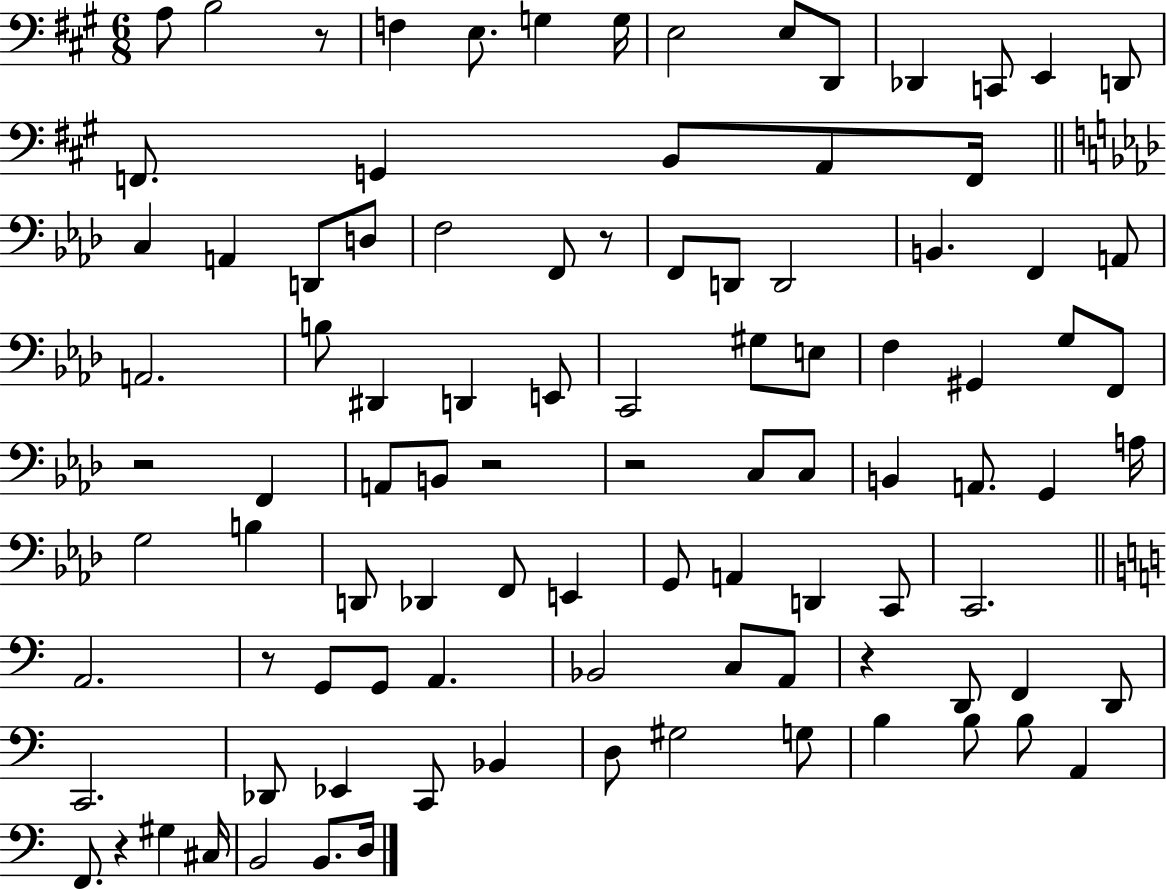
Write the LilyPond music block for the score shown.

{
  \clef bass
  \numericTimeSignature
  \time 6/8
  \key a \major
  a8 b2 r8 | f4 e8. g4 g16 | e2 e8 d,8 | des,4 c,8 e,4 d,8 | \break f,8. g,4 b,8 a,8 f,16 | \bar "||" \break \key aes \major c4 a,4 d,8 d8 | f2 f,8 r8 | f,8 d,8 d,2 | b,4. f,4 a,8 | \break a,2. | b8 dis,4 d,4 e,8 | c,2 gis8 e8 | f4 gis,4 g8 f,8 | \break r2 f,4 | a,8 b,8 r2 | r2 c8 c8 | b,4 a,8. g,4 a16 | \break g2 b4 | d,8 des,4 f,8 e,4 | g,8 a,4 d,4 c,8 | c,2. | \break \bar "||" \break \key c \major a,2. | r8 g,8 g,8 a,4. | bes,2 c8 a,8 | r4 d,8 f,4 d,8 | \break c,2. | des,8 ees,4 c,8 bes,4 | d8 gis2 g8 | b4 b8 b8 a,4 | \break f,8. r4 gis4 cis16 | b,2 b,8. d16 | \bar "|."
}